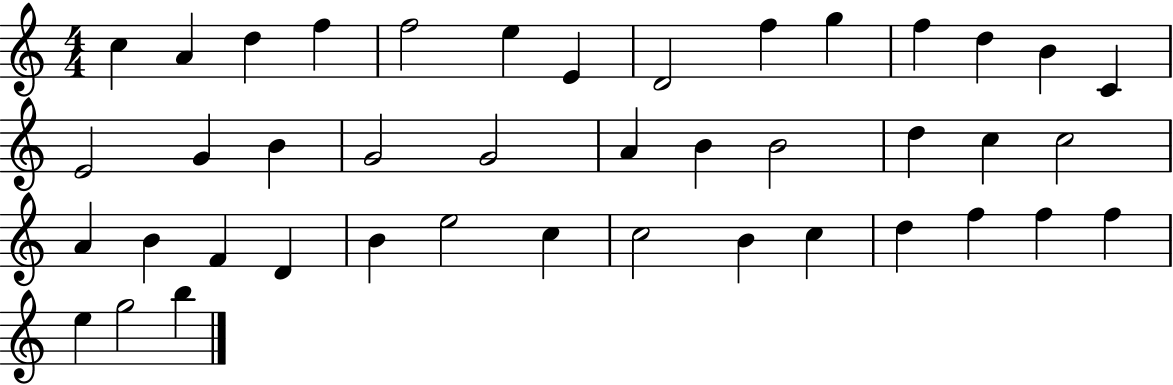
C5/q A4/q D5/q F5/q F5/h E5/q E4/q D4/h F5/q G5/q F5/q D5/q B4/q C4/q E4/h G4/q B4/q G4/h G4/h A4/q B4/q B4/h D5/q C5/q C5/h A4/q B4/q F4/q D4/q B4/q E5/h C5/q C5/h B4/q C5/q D5/q F5/q F5/q F5/q E5/q G5/h B5/q